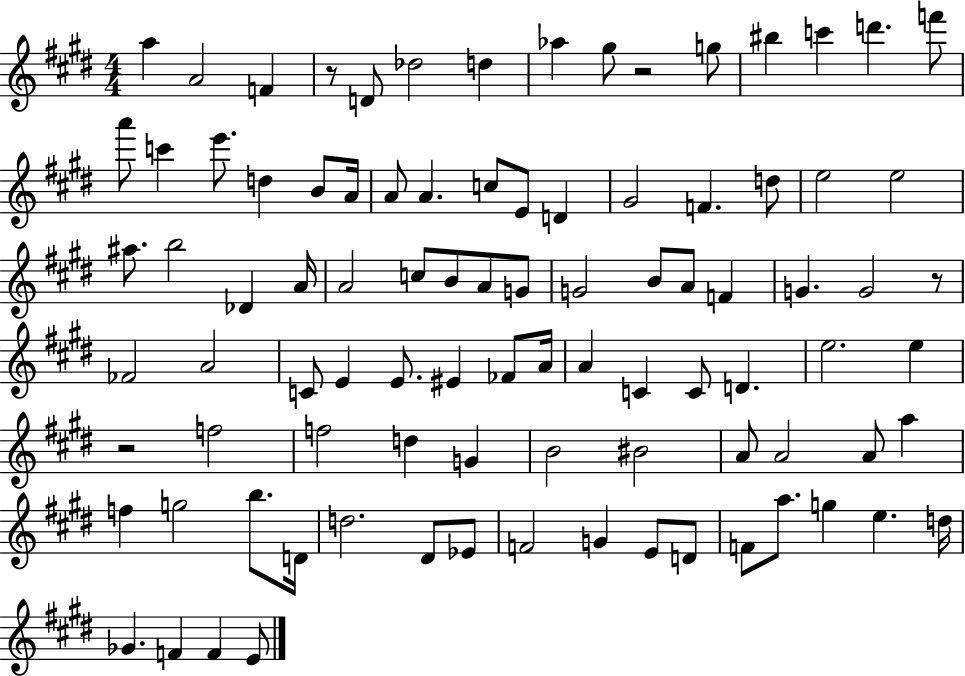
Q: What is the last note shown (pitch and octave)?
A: E4